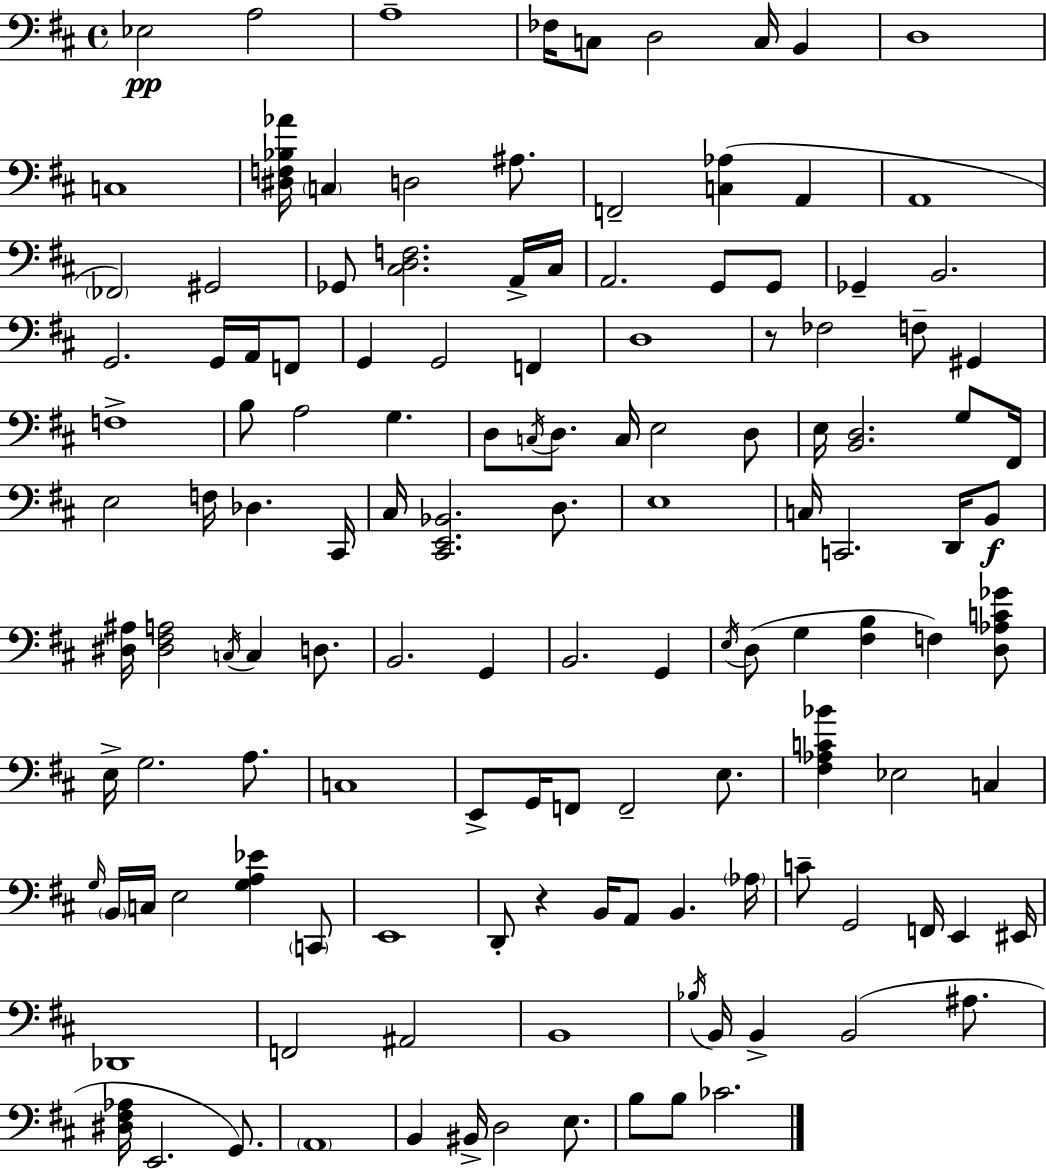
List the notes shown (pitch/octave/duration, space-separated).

Eb3/h A3/h A3/w Fb3/s C3/e D3/h C3/s B2/q D3/w C3/w [D#3,F3,Bb3,Ab4]/s C3/q D3/h A#3/e. F2/h [C3,Ab3]/q A2/q A2/w Fb2/h G#2/h Gb2/e [C#3,D3,F3]/h. A2/s C#3/s A2/h. G2/e G2/e Gb2/q B2/h. G2/h. G2/s A2/s F2/e G2/q G2/h F2/q D3/w R/e Fb3/h F3/e G#2/q F3/w B3/e A3/h G3/q. D3/e {C3/s} D3/e. C3/s E3/h D3/e E3/s [B2,D3]/h. G3/e F#2/s E3/h F3/s Db3/q. C#2/s C#3/s [C#2,E2,Bb2]/h. D3/e. E3/w C3/s C2/h. D2/s B2/e [D#3,A#3]/s [D#3,F#3,A3]/h {C3/s} C3/q D3/e. B2/h. G2/q B2/h. G2/q {E3/s} D3/e G3/q [F#3,B3]/q F3/q [D3,Ab3,C4,Gb4]/e E3/s G3/h. A3/e. C3/w E2/e G2/s F2/e F2/h E3/e. [F#3,Ab3,C4,Bb4]/q Eb3/h C3/q {G3/s} B2/s C3/s E3/h [G3,A3,Eb4]/q C2/e E2/w D2/e R/q B2/s A2/e B2/q. Ab3/s C4/e G2/h F2/s E2/q E#2/s Db2/w F2/h A#2/h B2/w {Bb3/s} B2/s B2/q B2/h A#3/e. [D#3,F#3,Ab3]/s E2/h. G2/e. A2/w B2/q B#2/s D3/h E3/e. B3/e B3/e Cb4/h.